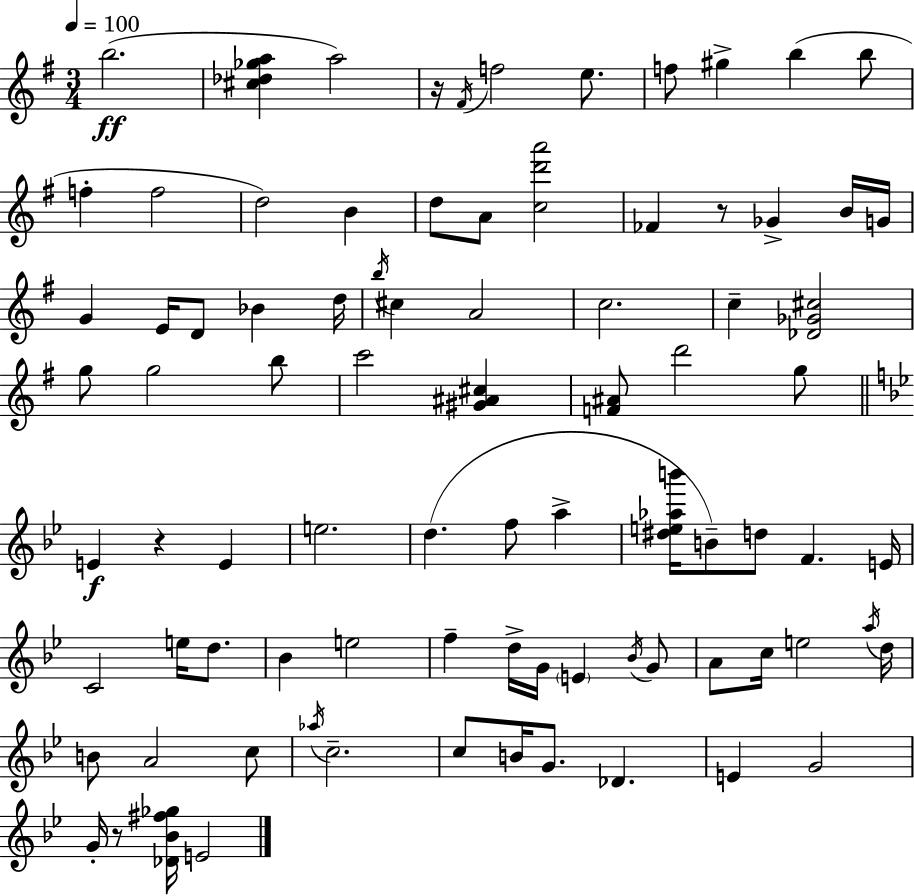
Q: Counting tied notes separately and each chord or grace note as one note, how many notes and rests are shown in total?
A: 85